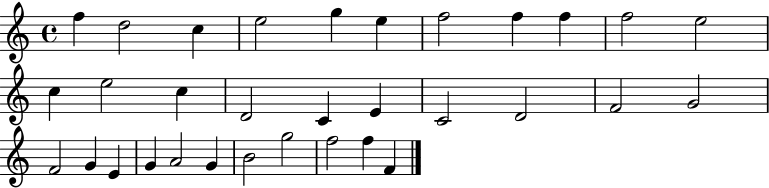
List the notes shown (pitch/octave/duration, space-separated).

F5/q D5/h C5/q E5/h G5/q E5/q F5/h F5/q F5/q F5/h E5/h C5/q E5/h C5/q D4/h C4/q E4/q C4/h D4/h F4/h G4/h F4/h G4/q E4/q G4/q A4/h G4/q B4/h G5/h F5/h F5/q F4/q